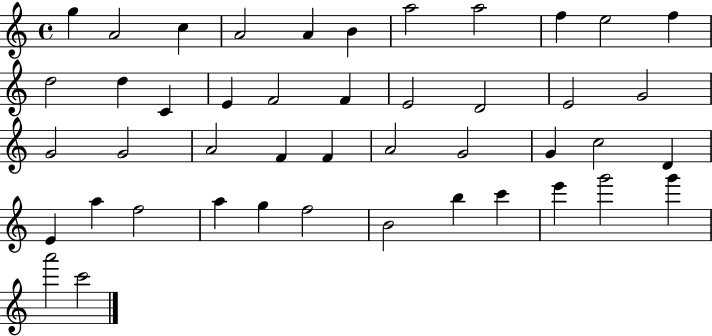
G5/q A4/h C5/q A4/h A4/q B4/q A5/h A5/h F5/q E5/h F5/q D5/h D5/q C4/q E4/q F4/h F4/q E4/h D4/h E4/h G4/h G4/h G4/h A4/h F4/q F4/q A4/h G4/h G4/q C5/h D4/q E4/q A5/q F5/h A5/q G5/q F5/h B4/h B5/q C6/q E6/q G6/h G6/q A6/h C6/h